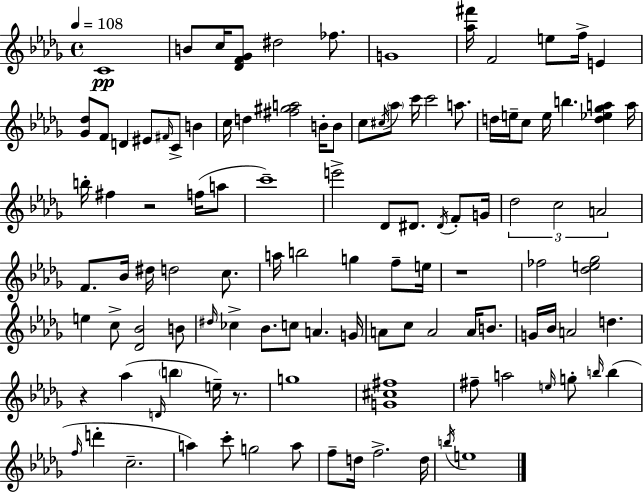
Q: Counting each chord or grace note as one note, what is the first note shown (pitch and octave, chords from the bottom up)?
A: C4